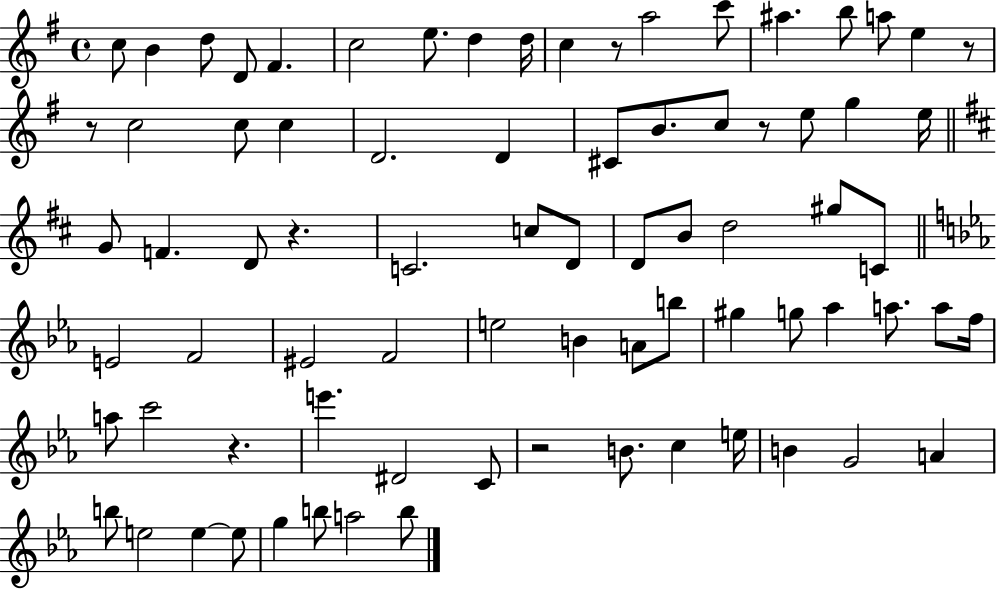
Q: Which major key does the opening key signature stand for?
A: G major